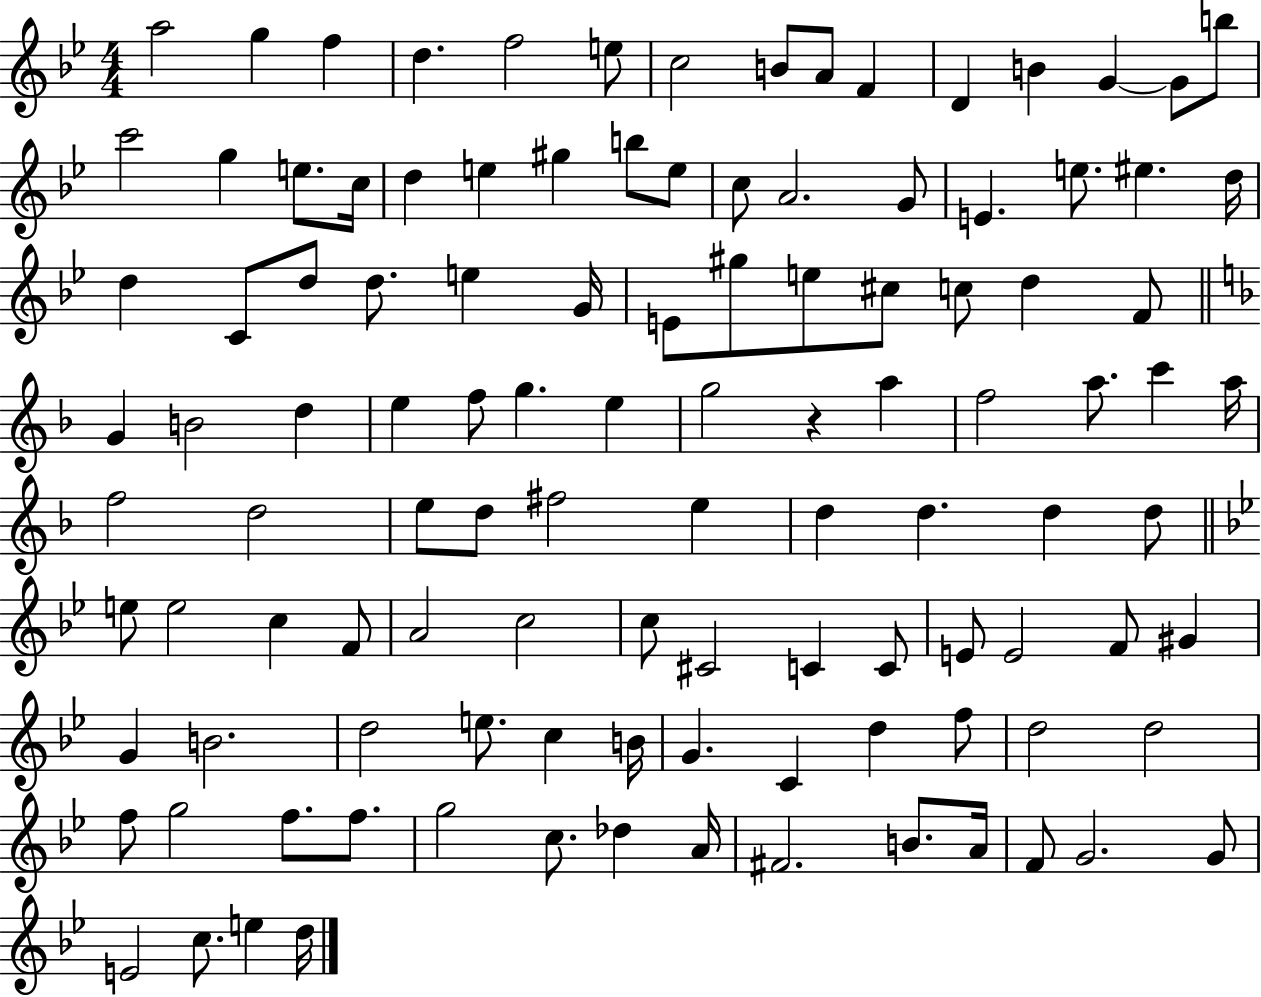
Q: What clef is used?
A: treble